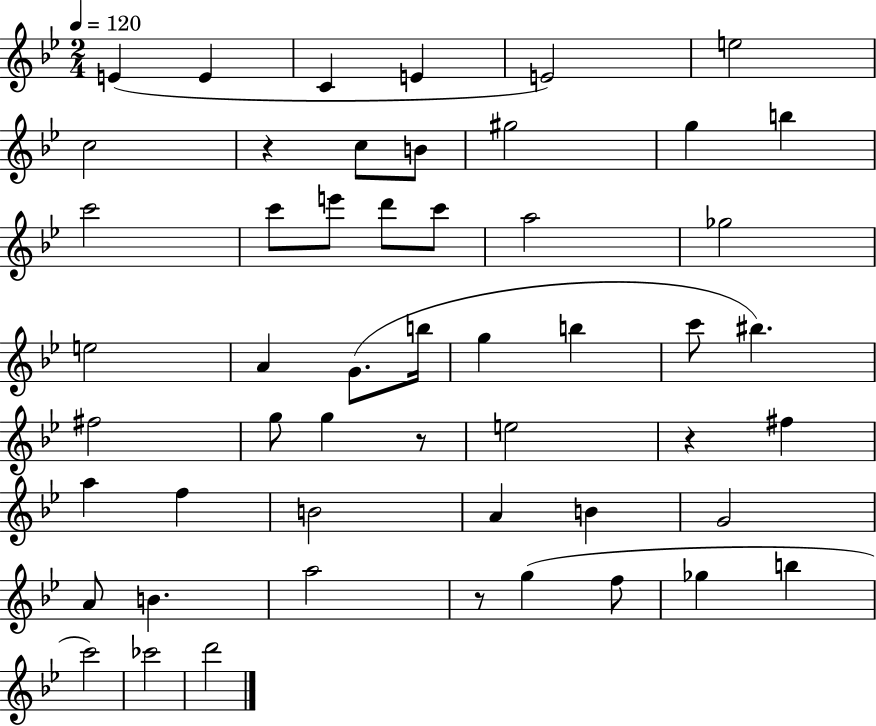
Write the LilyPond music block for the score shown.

{
  \clef treble
  \numericTimeSignature
  \time 2/4
  \key bes \major
  \tempo 4 = 120
  e'4( e'4 | c'4 e'4 | e'2) | e''2 | \break c''2 | r4 c''8 b'8 | gis''2 | g''4 b''4 | \break c'''2 | c'''8 e'''8 d'''8 c'''8 | a''2 | ges''2 | \break e''2 | a'4 g'8.( b''16 | g''4 b''4 | c'''8 bis''4.) | \break fis''2 | g''8 g''4 r8 | e''2 | r4 fis''4 | \break a''4 f''4 | b'2 | a'4 b'4 | g'2 | \break a'8 b'4. | a''2 | r8 g''4( f''8 | ges''4 b''4 | \break c'''2) | ces'''2 | d'''2 | \bar "|."
}